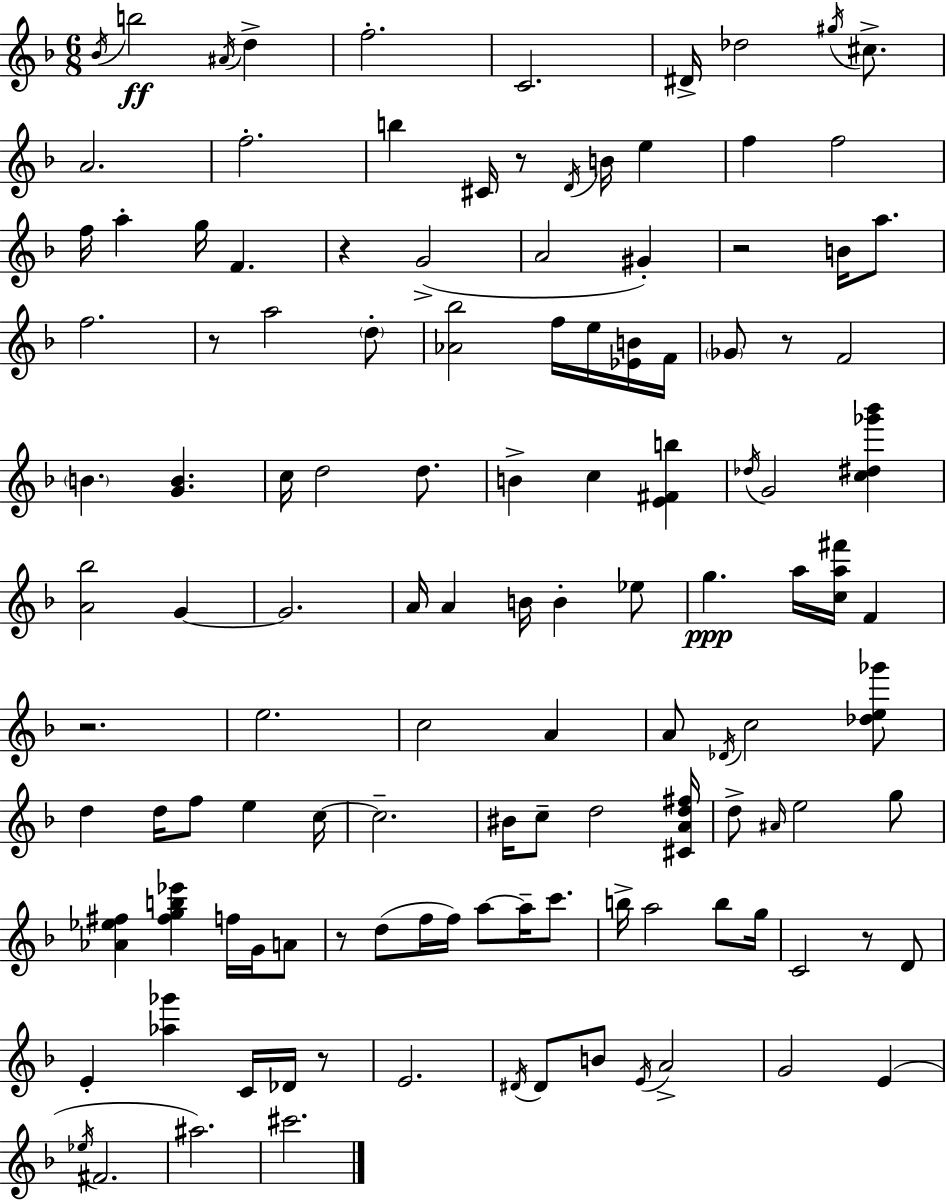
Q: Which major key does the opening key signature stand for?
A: F major